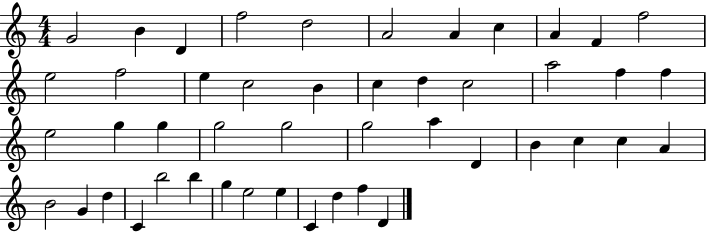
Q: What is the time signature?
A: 4/4